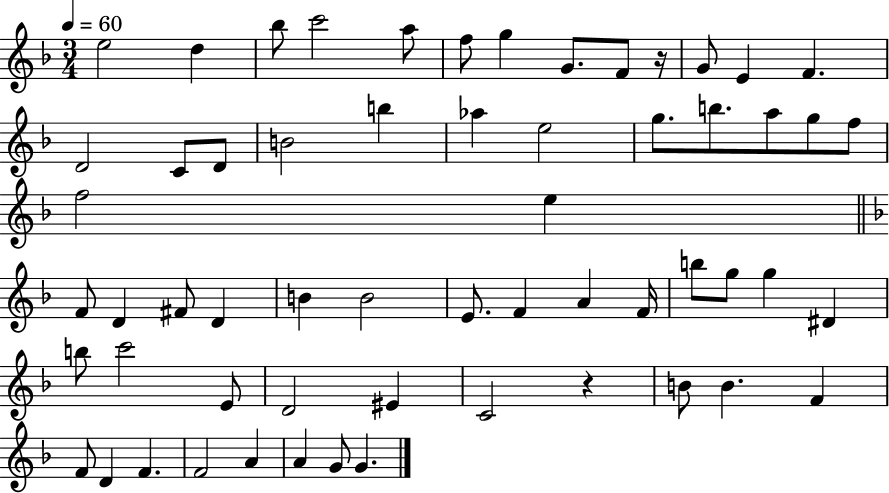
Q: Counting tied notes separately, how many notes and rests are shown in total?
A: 59